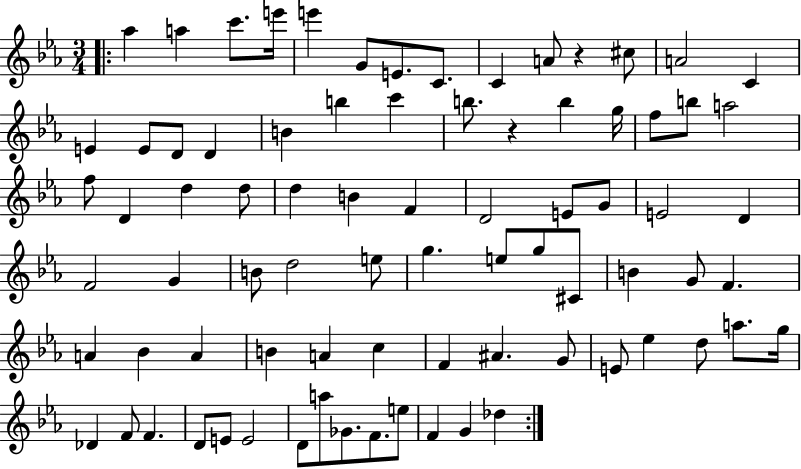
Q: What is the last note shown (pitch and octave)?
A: Db5